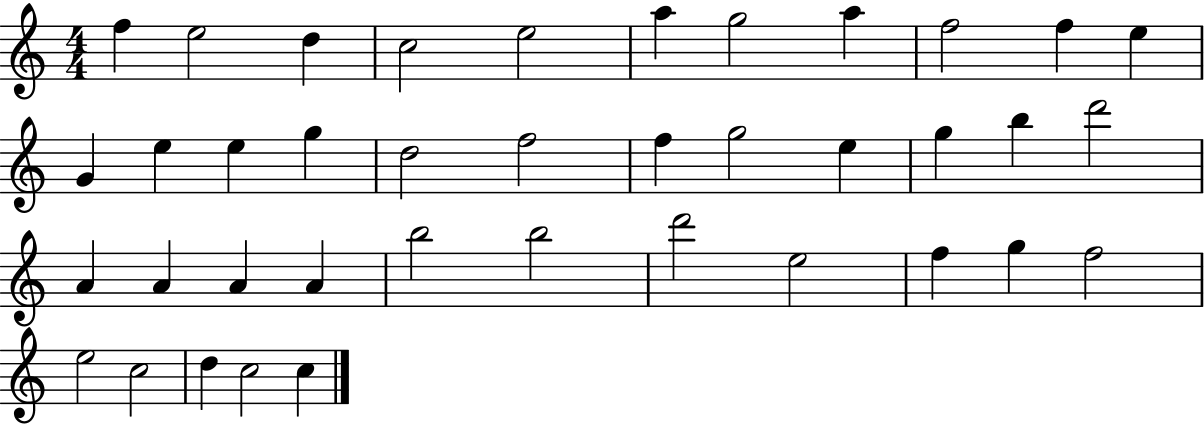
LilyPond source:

{
  \clef treble
  \numericTimeSignature
  \time 4/4
  \key c \major
  f''4 e''2 d''4 | c''2 e''2 | a''4 g''2 a''4 | f''2 f''4 e''4 | \break g'4 e''4 e''4 g''4 | d''2 f''2 | f''4 g''2 e''4 | g''4 b''4 d'''2 | \break a'4 a'4 a'4 a'4 | b''2 b''2 | d'''2 e''2 | f''4 g''4 f''2 | \break e''2 c''2 | d''4 c''2 c''4 | \bar "|."
}